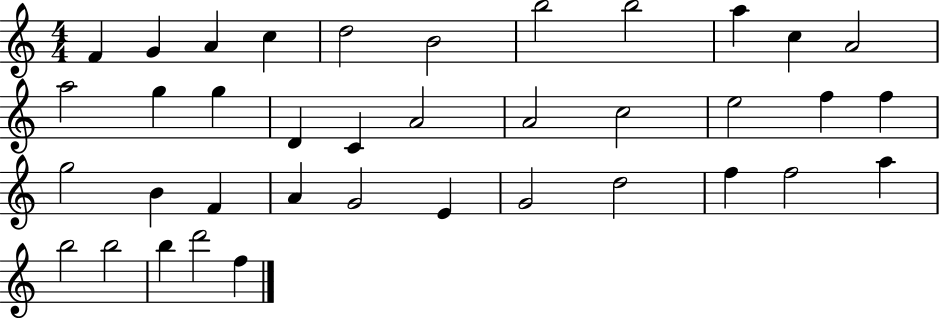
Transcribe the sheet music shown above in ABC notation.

X:1
T:
M:4/4
L:1/8
K:C
F2 G2 A2 c2 | d4 B4 | b4 b4 | a2 c2 A4 |
a4 g2 g2 | D2 C2 A4 | A4 c4 | e4 f2 f2 |
g4 B2 F2 | A2 G4 E2 | G4 d4 | f2 f4 a2 |
b4 b4 | b2 d'4 f2 |]